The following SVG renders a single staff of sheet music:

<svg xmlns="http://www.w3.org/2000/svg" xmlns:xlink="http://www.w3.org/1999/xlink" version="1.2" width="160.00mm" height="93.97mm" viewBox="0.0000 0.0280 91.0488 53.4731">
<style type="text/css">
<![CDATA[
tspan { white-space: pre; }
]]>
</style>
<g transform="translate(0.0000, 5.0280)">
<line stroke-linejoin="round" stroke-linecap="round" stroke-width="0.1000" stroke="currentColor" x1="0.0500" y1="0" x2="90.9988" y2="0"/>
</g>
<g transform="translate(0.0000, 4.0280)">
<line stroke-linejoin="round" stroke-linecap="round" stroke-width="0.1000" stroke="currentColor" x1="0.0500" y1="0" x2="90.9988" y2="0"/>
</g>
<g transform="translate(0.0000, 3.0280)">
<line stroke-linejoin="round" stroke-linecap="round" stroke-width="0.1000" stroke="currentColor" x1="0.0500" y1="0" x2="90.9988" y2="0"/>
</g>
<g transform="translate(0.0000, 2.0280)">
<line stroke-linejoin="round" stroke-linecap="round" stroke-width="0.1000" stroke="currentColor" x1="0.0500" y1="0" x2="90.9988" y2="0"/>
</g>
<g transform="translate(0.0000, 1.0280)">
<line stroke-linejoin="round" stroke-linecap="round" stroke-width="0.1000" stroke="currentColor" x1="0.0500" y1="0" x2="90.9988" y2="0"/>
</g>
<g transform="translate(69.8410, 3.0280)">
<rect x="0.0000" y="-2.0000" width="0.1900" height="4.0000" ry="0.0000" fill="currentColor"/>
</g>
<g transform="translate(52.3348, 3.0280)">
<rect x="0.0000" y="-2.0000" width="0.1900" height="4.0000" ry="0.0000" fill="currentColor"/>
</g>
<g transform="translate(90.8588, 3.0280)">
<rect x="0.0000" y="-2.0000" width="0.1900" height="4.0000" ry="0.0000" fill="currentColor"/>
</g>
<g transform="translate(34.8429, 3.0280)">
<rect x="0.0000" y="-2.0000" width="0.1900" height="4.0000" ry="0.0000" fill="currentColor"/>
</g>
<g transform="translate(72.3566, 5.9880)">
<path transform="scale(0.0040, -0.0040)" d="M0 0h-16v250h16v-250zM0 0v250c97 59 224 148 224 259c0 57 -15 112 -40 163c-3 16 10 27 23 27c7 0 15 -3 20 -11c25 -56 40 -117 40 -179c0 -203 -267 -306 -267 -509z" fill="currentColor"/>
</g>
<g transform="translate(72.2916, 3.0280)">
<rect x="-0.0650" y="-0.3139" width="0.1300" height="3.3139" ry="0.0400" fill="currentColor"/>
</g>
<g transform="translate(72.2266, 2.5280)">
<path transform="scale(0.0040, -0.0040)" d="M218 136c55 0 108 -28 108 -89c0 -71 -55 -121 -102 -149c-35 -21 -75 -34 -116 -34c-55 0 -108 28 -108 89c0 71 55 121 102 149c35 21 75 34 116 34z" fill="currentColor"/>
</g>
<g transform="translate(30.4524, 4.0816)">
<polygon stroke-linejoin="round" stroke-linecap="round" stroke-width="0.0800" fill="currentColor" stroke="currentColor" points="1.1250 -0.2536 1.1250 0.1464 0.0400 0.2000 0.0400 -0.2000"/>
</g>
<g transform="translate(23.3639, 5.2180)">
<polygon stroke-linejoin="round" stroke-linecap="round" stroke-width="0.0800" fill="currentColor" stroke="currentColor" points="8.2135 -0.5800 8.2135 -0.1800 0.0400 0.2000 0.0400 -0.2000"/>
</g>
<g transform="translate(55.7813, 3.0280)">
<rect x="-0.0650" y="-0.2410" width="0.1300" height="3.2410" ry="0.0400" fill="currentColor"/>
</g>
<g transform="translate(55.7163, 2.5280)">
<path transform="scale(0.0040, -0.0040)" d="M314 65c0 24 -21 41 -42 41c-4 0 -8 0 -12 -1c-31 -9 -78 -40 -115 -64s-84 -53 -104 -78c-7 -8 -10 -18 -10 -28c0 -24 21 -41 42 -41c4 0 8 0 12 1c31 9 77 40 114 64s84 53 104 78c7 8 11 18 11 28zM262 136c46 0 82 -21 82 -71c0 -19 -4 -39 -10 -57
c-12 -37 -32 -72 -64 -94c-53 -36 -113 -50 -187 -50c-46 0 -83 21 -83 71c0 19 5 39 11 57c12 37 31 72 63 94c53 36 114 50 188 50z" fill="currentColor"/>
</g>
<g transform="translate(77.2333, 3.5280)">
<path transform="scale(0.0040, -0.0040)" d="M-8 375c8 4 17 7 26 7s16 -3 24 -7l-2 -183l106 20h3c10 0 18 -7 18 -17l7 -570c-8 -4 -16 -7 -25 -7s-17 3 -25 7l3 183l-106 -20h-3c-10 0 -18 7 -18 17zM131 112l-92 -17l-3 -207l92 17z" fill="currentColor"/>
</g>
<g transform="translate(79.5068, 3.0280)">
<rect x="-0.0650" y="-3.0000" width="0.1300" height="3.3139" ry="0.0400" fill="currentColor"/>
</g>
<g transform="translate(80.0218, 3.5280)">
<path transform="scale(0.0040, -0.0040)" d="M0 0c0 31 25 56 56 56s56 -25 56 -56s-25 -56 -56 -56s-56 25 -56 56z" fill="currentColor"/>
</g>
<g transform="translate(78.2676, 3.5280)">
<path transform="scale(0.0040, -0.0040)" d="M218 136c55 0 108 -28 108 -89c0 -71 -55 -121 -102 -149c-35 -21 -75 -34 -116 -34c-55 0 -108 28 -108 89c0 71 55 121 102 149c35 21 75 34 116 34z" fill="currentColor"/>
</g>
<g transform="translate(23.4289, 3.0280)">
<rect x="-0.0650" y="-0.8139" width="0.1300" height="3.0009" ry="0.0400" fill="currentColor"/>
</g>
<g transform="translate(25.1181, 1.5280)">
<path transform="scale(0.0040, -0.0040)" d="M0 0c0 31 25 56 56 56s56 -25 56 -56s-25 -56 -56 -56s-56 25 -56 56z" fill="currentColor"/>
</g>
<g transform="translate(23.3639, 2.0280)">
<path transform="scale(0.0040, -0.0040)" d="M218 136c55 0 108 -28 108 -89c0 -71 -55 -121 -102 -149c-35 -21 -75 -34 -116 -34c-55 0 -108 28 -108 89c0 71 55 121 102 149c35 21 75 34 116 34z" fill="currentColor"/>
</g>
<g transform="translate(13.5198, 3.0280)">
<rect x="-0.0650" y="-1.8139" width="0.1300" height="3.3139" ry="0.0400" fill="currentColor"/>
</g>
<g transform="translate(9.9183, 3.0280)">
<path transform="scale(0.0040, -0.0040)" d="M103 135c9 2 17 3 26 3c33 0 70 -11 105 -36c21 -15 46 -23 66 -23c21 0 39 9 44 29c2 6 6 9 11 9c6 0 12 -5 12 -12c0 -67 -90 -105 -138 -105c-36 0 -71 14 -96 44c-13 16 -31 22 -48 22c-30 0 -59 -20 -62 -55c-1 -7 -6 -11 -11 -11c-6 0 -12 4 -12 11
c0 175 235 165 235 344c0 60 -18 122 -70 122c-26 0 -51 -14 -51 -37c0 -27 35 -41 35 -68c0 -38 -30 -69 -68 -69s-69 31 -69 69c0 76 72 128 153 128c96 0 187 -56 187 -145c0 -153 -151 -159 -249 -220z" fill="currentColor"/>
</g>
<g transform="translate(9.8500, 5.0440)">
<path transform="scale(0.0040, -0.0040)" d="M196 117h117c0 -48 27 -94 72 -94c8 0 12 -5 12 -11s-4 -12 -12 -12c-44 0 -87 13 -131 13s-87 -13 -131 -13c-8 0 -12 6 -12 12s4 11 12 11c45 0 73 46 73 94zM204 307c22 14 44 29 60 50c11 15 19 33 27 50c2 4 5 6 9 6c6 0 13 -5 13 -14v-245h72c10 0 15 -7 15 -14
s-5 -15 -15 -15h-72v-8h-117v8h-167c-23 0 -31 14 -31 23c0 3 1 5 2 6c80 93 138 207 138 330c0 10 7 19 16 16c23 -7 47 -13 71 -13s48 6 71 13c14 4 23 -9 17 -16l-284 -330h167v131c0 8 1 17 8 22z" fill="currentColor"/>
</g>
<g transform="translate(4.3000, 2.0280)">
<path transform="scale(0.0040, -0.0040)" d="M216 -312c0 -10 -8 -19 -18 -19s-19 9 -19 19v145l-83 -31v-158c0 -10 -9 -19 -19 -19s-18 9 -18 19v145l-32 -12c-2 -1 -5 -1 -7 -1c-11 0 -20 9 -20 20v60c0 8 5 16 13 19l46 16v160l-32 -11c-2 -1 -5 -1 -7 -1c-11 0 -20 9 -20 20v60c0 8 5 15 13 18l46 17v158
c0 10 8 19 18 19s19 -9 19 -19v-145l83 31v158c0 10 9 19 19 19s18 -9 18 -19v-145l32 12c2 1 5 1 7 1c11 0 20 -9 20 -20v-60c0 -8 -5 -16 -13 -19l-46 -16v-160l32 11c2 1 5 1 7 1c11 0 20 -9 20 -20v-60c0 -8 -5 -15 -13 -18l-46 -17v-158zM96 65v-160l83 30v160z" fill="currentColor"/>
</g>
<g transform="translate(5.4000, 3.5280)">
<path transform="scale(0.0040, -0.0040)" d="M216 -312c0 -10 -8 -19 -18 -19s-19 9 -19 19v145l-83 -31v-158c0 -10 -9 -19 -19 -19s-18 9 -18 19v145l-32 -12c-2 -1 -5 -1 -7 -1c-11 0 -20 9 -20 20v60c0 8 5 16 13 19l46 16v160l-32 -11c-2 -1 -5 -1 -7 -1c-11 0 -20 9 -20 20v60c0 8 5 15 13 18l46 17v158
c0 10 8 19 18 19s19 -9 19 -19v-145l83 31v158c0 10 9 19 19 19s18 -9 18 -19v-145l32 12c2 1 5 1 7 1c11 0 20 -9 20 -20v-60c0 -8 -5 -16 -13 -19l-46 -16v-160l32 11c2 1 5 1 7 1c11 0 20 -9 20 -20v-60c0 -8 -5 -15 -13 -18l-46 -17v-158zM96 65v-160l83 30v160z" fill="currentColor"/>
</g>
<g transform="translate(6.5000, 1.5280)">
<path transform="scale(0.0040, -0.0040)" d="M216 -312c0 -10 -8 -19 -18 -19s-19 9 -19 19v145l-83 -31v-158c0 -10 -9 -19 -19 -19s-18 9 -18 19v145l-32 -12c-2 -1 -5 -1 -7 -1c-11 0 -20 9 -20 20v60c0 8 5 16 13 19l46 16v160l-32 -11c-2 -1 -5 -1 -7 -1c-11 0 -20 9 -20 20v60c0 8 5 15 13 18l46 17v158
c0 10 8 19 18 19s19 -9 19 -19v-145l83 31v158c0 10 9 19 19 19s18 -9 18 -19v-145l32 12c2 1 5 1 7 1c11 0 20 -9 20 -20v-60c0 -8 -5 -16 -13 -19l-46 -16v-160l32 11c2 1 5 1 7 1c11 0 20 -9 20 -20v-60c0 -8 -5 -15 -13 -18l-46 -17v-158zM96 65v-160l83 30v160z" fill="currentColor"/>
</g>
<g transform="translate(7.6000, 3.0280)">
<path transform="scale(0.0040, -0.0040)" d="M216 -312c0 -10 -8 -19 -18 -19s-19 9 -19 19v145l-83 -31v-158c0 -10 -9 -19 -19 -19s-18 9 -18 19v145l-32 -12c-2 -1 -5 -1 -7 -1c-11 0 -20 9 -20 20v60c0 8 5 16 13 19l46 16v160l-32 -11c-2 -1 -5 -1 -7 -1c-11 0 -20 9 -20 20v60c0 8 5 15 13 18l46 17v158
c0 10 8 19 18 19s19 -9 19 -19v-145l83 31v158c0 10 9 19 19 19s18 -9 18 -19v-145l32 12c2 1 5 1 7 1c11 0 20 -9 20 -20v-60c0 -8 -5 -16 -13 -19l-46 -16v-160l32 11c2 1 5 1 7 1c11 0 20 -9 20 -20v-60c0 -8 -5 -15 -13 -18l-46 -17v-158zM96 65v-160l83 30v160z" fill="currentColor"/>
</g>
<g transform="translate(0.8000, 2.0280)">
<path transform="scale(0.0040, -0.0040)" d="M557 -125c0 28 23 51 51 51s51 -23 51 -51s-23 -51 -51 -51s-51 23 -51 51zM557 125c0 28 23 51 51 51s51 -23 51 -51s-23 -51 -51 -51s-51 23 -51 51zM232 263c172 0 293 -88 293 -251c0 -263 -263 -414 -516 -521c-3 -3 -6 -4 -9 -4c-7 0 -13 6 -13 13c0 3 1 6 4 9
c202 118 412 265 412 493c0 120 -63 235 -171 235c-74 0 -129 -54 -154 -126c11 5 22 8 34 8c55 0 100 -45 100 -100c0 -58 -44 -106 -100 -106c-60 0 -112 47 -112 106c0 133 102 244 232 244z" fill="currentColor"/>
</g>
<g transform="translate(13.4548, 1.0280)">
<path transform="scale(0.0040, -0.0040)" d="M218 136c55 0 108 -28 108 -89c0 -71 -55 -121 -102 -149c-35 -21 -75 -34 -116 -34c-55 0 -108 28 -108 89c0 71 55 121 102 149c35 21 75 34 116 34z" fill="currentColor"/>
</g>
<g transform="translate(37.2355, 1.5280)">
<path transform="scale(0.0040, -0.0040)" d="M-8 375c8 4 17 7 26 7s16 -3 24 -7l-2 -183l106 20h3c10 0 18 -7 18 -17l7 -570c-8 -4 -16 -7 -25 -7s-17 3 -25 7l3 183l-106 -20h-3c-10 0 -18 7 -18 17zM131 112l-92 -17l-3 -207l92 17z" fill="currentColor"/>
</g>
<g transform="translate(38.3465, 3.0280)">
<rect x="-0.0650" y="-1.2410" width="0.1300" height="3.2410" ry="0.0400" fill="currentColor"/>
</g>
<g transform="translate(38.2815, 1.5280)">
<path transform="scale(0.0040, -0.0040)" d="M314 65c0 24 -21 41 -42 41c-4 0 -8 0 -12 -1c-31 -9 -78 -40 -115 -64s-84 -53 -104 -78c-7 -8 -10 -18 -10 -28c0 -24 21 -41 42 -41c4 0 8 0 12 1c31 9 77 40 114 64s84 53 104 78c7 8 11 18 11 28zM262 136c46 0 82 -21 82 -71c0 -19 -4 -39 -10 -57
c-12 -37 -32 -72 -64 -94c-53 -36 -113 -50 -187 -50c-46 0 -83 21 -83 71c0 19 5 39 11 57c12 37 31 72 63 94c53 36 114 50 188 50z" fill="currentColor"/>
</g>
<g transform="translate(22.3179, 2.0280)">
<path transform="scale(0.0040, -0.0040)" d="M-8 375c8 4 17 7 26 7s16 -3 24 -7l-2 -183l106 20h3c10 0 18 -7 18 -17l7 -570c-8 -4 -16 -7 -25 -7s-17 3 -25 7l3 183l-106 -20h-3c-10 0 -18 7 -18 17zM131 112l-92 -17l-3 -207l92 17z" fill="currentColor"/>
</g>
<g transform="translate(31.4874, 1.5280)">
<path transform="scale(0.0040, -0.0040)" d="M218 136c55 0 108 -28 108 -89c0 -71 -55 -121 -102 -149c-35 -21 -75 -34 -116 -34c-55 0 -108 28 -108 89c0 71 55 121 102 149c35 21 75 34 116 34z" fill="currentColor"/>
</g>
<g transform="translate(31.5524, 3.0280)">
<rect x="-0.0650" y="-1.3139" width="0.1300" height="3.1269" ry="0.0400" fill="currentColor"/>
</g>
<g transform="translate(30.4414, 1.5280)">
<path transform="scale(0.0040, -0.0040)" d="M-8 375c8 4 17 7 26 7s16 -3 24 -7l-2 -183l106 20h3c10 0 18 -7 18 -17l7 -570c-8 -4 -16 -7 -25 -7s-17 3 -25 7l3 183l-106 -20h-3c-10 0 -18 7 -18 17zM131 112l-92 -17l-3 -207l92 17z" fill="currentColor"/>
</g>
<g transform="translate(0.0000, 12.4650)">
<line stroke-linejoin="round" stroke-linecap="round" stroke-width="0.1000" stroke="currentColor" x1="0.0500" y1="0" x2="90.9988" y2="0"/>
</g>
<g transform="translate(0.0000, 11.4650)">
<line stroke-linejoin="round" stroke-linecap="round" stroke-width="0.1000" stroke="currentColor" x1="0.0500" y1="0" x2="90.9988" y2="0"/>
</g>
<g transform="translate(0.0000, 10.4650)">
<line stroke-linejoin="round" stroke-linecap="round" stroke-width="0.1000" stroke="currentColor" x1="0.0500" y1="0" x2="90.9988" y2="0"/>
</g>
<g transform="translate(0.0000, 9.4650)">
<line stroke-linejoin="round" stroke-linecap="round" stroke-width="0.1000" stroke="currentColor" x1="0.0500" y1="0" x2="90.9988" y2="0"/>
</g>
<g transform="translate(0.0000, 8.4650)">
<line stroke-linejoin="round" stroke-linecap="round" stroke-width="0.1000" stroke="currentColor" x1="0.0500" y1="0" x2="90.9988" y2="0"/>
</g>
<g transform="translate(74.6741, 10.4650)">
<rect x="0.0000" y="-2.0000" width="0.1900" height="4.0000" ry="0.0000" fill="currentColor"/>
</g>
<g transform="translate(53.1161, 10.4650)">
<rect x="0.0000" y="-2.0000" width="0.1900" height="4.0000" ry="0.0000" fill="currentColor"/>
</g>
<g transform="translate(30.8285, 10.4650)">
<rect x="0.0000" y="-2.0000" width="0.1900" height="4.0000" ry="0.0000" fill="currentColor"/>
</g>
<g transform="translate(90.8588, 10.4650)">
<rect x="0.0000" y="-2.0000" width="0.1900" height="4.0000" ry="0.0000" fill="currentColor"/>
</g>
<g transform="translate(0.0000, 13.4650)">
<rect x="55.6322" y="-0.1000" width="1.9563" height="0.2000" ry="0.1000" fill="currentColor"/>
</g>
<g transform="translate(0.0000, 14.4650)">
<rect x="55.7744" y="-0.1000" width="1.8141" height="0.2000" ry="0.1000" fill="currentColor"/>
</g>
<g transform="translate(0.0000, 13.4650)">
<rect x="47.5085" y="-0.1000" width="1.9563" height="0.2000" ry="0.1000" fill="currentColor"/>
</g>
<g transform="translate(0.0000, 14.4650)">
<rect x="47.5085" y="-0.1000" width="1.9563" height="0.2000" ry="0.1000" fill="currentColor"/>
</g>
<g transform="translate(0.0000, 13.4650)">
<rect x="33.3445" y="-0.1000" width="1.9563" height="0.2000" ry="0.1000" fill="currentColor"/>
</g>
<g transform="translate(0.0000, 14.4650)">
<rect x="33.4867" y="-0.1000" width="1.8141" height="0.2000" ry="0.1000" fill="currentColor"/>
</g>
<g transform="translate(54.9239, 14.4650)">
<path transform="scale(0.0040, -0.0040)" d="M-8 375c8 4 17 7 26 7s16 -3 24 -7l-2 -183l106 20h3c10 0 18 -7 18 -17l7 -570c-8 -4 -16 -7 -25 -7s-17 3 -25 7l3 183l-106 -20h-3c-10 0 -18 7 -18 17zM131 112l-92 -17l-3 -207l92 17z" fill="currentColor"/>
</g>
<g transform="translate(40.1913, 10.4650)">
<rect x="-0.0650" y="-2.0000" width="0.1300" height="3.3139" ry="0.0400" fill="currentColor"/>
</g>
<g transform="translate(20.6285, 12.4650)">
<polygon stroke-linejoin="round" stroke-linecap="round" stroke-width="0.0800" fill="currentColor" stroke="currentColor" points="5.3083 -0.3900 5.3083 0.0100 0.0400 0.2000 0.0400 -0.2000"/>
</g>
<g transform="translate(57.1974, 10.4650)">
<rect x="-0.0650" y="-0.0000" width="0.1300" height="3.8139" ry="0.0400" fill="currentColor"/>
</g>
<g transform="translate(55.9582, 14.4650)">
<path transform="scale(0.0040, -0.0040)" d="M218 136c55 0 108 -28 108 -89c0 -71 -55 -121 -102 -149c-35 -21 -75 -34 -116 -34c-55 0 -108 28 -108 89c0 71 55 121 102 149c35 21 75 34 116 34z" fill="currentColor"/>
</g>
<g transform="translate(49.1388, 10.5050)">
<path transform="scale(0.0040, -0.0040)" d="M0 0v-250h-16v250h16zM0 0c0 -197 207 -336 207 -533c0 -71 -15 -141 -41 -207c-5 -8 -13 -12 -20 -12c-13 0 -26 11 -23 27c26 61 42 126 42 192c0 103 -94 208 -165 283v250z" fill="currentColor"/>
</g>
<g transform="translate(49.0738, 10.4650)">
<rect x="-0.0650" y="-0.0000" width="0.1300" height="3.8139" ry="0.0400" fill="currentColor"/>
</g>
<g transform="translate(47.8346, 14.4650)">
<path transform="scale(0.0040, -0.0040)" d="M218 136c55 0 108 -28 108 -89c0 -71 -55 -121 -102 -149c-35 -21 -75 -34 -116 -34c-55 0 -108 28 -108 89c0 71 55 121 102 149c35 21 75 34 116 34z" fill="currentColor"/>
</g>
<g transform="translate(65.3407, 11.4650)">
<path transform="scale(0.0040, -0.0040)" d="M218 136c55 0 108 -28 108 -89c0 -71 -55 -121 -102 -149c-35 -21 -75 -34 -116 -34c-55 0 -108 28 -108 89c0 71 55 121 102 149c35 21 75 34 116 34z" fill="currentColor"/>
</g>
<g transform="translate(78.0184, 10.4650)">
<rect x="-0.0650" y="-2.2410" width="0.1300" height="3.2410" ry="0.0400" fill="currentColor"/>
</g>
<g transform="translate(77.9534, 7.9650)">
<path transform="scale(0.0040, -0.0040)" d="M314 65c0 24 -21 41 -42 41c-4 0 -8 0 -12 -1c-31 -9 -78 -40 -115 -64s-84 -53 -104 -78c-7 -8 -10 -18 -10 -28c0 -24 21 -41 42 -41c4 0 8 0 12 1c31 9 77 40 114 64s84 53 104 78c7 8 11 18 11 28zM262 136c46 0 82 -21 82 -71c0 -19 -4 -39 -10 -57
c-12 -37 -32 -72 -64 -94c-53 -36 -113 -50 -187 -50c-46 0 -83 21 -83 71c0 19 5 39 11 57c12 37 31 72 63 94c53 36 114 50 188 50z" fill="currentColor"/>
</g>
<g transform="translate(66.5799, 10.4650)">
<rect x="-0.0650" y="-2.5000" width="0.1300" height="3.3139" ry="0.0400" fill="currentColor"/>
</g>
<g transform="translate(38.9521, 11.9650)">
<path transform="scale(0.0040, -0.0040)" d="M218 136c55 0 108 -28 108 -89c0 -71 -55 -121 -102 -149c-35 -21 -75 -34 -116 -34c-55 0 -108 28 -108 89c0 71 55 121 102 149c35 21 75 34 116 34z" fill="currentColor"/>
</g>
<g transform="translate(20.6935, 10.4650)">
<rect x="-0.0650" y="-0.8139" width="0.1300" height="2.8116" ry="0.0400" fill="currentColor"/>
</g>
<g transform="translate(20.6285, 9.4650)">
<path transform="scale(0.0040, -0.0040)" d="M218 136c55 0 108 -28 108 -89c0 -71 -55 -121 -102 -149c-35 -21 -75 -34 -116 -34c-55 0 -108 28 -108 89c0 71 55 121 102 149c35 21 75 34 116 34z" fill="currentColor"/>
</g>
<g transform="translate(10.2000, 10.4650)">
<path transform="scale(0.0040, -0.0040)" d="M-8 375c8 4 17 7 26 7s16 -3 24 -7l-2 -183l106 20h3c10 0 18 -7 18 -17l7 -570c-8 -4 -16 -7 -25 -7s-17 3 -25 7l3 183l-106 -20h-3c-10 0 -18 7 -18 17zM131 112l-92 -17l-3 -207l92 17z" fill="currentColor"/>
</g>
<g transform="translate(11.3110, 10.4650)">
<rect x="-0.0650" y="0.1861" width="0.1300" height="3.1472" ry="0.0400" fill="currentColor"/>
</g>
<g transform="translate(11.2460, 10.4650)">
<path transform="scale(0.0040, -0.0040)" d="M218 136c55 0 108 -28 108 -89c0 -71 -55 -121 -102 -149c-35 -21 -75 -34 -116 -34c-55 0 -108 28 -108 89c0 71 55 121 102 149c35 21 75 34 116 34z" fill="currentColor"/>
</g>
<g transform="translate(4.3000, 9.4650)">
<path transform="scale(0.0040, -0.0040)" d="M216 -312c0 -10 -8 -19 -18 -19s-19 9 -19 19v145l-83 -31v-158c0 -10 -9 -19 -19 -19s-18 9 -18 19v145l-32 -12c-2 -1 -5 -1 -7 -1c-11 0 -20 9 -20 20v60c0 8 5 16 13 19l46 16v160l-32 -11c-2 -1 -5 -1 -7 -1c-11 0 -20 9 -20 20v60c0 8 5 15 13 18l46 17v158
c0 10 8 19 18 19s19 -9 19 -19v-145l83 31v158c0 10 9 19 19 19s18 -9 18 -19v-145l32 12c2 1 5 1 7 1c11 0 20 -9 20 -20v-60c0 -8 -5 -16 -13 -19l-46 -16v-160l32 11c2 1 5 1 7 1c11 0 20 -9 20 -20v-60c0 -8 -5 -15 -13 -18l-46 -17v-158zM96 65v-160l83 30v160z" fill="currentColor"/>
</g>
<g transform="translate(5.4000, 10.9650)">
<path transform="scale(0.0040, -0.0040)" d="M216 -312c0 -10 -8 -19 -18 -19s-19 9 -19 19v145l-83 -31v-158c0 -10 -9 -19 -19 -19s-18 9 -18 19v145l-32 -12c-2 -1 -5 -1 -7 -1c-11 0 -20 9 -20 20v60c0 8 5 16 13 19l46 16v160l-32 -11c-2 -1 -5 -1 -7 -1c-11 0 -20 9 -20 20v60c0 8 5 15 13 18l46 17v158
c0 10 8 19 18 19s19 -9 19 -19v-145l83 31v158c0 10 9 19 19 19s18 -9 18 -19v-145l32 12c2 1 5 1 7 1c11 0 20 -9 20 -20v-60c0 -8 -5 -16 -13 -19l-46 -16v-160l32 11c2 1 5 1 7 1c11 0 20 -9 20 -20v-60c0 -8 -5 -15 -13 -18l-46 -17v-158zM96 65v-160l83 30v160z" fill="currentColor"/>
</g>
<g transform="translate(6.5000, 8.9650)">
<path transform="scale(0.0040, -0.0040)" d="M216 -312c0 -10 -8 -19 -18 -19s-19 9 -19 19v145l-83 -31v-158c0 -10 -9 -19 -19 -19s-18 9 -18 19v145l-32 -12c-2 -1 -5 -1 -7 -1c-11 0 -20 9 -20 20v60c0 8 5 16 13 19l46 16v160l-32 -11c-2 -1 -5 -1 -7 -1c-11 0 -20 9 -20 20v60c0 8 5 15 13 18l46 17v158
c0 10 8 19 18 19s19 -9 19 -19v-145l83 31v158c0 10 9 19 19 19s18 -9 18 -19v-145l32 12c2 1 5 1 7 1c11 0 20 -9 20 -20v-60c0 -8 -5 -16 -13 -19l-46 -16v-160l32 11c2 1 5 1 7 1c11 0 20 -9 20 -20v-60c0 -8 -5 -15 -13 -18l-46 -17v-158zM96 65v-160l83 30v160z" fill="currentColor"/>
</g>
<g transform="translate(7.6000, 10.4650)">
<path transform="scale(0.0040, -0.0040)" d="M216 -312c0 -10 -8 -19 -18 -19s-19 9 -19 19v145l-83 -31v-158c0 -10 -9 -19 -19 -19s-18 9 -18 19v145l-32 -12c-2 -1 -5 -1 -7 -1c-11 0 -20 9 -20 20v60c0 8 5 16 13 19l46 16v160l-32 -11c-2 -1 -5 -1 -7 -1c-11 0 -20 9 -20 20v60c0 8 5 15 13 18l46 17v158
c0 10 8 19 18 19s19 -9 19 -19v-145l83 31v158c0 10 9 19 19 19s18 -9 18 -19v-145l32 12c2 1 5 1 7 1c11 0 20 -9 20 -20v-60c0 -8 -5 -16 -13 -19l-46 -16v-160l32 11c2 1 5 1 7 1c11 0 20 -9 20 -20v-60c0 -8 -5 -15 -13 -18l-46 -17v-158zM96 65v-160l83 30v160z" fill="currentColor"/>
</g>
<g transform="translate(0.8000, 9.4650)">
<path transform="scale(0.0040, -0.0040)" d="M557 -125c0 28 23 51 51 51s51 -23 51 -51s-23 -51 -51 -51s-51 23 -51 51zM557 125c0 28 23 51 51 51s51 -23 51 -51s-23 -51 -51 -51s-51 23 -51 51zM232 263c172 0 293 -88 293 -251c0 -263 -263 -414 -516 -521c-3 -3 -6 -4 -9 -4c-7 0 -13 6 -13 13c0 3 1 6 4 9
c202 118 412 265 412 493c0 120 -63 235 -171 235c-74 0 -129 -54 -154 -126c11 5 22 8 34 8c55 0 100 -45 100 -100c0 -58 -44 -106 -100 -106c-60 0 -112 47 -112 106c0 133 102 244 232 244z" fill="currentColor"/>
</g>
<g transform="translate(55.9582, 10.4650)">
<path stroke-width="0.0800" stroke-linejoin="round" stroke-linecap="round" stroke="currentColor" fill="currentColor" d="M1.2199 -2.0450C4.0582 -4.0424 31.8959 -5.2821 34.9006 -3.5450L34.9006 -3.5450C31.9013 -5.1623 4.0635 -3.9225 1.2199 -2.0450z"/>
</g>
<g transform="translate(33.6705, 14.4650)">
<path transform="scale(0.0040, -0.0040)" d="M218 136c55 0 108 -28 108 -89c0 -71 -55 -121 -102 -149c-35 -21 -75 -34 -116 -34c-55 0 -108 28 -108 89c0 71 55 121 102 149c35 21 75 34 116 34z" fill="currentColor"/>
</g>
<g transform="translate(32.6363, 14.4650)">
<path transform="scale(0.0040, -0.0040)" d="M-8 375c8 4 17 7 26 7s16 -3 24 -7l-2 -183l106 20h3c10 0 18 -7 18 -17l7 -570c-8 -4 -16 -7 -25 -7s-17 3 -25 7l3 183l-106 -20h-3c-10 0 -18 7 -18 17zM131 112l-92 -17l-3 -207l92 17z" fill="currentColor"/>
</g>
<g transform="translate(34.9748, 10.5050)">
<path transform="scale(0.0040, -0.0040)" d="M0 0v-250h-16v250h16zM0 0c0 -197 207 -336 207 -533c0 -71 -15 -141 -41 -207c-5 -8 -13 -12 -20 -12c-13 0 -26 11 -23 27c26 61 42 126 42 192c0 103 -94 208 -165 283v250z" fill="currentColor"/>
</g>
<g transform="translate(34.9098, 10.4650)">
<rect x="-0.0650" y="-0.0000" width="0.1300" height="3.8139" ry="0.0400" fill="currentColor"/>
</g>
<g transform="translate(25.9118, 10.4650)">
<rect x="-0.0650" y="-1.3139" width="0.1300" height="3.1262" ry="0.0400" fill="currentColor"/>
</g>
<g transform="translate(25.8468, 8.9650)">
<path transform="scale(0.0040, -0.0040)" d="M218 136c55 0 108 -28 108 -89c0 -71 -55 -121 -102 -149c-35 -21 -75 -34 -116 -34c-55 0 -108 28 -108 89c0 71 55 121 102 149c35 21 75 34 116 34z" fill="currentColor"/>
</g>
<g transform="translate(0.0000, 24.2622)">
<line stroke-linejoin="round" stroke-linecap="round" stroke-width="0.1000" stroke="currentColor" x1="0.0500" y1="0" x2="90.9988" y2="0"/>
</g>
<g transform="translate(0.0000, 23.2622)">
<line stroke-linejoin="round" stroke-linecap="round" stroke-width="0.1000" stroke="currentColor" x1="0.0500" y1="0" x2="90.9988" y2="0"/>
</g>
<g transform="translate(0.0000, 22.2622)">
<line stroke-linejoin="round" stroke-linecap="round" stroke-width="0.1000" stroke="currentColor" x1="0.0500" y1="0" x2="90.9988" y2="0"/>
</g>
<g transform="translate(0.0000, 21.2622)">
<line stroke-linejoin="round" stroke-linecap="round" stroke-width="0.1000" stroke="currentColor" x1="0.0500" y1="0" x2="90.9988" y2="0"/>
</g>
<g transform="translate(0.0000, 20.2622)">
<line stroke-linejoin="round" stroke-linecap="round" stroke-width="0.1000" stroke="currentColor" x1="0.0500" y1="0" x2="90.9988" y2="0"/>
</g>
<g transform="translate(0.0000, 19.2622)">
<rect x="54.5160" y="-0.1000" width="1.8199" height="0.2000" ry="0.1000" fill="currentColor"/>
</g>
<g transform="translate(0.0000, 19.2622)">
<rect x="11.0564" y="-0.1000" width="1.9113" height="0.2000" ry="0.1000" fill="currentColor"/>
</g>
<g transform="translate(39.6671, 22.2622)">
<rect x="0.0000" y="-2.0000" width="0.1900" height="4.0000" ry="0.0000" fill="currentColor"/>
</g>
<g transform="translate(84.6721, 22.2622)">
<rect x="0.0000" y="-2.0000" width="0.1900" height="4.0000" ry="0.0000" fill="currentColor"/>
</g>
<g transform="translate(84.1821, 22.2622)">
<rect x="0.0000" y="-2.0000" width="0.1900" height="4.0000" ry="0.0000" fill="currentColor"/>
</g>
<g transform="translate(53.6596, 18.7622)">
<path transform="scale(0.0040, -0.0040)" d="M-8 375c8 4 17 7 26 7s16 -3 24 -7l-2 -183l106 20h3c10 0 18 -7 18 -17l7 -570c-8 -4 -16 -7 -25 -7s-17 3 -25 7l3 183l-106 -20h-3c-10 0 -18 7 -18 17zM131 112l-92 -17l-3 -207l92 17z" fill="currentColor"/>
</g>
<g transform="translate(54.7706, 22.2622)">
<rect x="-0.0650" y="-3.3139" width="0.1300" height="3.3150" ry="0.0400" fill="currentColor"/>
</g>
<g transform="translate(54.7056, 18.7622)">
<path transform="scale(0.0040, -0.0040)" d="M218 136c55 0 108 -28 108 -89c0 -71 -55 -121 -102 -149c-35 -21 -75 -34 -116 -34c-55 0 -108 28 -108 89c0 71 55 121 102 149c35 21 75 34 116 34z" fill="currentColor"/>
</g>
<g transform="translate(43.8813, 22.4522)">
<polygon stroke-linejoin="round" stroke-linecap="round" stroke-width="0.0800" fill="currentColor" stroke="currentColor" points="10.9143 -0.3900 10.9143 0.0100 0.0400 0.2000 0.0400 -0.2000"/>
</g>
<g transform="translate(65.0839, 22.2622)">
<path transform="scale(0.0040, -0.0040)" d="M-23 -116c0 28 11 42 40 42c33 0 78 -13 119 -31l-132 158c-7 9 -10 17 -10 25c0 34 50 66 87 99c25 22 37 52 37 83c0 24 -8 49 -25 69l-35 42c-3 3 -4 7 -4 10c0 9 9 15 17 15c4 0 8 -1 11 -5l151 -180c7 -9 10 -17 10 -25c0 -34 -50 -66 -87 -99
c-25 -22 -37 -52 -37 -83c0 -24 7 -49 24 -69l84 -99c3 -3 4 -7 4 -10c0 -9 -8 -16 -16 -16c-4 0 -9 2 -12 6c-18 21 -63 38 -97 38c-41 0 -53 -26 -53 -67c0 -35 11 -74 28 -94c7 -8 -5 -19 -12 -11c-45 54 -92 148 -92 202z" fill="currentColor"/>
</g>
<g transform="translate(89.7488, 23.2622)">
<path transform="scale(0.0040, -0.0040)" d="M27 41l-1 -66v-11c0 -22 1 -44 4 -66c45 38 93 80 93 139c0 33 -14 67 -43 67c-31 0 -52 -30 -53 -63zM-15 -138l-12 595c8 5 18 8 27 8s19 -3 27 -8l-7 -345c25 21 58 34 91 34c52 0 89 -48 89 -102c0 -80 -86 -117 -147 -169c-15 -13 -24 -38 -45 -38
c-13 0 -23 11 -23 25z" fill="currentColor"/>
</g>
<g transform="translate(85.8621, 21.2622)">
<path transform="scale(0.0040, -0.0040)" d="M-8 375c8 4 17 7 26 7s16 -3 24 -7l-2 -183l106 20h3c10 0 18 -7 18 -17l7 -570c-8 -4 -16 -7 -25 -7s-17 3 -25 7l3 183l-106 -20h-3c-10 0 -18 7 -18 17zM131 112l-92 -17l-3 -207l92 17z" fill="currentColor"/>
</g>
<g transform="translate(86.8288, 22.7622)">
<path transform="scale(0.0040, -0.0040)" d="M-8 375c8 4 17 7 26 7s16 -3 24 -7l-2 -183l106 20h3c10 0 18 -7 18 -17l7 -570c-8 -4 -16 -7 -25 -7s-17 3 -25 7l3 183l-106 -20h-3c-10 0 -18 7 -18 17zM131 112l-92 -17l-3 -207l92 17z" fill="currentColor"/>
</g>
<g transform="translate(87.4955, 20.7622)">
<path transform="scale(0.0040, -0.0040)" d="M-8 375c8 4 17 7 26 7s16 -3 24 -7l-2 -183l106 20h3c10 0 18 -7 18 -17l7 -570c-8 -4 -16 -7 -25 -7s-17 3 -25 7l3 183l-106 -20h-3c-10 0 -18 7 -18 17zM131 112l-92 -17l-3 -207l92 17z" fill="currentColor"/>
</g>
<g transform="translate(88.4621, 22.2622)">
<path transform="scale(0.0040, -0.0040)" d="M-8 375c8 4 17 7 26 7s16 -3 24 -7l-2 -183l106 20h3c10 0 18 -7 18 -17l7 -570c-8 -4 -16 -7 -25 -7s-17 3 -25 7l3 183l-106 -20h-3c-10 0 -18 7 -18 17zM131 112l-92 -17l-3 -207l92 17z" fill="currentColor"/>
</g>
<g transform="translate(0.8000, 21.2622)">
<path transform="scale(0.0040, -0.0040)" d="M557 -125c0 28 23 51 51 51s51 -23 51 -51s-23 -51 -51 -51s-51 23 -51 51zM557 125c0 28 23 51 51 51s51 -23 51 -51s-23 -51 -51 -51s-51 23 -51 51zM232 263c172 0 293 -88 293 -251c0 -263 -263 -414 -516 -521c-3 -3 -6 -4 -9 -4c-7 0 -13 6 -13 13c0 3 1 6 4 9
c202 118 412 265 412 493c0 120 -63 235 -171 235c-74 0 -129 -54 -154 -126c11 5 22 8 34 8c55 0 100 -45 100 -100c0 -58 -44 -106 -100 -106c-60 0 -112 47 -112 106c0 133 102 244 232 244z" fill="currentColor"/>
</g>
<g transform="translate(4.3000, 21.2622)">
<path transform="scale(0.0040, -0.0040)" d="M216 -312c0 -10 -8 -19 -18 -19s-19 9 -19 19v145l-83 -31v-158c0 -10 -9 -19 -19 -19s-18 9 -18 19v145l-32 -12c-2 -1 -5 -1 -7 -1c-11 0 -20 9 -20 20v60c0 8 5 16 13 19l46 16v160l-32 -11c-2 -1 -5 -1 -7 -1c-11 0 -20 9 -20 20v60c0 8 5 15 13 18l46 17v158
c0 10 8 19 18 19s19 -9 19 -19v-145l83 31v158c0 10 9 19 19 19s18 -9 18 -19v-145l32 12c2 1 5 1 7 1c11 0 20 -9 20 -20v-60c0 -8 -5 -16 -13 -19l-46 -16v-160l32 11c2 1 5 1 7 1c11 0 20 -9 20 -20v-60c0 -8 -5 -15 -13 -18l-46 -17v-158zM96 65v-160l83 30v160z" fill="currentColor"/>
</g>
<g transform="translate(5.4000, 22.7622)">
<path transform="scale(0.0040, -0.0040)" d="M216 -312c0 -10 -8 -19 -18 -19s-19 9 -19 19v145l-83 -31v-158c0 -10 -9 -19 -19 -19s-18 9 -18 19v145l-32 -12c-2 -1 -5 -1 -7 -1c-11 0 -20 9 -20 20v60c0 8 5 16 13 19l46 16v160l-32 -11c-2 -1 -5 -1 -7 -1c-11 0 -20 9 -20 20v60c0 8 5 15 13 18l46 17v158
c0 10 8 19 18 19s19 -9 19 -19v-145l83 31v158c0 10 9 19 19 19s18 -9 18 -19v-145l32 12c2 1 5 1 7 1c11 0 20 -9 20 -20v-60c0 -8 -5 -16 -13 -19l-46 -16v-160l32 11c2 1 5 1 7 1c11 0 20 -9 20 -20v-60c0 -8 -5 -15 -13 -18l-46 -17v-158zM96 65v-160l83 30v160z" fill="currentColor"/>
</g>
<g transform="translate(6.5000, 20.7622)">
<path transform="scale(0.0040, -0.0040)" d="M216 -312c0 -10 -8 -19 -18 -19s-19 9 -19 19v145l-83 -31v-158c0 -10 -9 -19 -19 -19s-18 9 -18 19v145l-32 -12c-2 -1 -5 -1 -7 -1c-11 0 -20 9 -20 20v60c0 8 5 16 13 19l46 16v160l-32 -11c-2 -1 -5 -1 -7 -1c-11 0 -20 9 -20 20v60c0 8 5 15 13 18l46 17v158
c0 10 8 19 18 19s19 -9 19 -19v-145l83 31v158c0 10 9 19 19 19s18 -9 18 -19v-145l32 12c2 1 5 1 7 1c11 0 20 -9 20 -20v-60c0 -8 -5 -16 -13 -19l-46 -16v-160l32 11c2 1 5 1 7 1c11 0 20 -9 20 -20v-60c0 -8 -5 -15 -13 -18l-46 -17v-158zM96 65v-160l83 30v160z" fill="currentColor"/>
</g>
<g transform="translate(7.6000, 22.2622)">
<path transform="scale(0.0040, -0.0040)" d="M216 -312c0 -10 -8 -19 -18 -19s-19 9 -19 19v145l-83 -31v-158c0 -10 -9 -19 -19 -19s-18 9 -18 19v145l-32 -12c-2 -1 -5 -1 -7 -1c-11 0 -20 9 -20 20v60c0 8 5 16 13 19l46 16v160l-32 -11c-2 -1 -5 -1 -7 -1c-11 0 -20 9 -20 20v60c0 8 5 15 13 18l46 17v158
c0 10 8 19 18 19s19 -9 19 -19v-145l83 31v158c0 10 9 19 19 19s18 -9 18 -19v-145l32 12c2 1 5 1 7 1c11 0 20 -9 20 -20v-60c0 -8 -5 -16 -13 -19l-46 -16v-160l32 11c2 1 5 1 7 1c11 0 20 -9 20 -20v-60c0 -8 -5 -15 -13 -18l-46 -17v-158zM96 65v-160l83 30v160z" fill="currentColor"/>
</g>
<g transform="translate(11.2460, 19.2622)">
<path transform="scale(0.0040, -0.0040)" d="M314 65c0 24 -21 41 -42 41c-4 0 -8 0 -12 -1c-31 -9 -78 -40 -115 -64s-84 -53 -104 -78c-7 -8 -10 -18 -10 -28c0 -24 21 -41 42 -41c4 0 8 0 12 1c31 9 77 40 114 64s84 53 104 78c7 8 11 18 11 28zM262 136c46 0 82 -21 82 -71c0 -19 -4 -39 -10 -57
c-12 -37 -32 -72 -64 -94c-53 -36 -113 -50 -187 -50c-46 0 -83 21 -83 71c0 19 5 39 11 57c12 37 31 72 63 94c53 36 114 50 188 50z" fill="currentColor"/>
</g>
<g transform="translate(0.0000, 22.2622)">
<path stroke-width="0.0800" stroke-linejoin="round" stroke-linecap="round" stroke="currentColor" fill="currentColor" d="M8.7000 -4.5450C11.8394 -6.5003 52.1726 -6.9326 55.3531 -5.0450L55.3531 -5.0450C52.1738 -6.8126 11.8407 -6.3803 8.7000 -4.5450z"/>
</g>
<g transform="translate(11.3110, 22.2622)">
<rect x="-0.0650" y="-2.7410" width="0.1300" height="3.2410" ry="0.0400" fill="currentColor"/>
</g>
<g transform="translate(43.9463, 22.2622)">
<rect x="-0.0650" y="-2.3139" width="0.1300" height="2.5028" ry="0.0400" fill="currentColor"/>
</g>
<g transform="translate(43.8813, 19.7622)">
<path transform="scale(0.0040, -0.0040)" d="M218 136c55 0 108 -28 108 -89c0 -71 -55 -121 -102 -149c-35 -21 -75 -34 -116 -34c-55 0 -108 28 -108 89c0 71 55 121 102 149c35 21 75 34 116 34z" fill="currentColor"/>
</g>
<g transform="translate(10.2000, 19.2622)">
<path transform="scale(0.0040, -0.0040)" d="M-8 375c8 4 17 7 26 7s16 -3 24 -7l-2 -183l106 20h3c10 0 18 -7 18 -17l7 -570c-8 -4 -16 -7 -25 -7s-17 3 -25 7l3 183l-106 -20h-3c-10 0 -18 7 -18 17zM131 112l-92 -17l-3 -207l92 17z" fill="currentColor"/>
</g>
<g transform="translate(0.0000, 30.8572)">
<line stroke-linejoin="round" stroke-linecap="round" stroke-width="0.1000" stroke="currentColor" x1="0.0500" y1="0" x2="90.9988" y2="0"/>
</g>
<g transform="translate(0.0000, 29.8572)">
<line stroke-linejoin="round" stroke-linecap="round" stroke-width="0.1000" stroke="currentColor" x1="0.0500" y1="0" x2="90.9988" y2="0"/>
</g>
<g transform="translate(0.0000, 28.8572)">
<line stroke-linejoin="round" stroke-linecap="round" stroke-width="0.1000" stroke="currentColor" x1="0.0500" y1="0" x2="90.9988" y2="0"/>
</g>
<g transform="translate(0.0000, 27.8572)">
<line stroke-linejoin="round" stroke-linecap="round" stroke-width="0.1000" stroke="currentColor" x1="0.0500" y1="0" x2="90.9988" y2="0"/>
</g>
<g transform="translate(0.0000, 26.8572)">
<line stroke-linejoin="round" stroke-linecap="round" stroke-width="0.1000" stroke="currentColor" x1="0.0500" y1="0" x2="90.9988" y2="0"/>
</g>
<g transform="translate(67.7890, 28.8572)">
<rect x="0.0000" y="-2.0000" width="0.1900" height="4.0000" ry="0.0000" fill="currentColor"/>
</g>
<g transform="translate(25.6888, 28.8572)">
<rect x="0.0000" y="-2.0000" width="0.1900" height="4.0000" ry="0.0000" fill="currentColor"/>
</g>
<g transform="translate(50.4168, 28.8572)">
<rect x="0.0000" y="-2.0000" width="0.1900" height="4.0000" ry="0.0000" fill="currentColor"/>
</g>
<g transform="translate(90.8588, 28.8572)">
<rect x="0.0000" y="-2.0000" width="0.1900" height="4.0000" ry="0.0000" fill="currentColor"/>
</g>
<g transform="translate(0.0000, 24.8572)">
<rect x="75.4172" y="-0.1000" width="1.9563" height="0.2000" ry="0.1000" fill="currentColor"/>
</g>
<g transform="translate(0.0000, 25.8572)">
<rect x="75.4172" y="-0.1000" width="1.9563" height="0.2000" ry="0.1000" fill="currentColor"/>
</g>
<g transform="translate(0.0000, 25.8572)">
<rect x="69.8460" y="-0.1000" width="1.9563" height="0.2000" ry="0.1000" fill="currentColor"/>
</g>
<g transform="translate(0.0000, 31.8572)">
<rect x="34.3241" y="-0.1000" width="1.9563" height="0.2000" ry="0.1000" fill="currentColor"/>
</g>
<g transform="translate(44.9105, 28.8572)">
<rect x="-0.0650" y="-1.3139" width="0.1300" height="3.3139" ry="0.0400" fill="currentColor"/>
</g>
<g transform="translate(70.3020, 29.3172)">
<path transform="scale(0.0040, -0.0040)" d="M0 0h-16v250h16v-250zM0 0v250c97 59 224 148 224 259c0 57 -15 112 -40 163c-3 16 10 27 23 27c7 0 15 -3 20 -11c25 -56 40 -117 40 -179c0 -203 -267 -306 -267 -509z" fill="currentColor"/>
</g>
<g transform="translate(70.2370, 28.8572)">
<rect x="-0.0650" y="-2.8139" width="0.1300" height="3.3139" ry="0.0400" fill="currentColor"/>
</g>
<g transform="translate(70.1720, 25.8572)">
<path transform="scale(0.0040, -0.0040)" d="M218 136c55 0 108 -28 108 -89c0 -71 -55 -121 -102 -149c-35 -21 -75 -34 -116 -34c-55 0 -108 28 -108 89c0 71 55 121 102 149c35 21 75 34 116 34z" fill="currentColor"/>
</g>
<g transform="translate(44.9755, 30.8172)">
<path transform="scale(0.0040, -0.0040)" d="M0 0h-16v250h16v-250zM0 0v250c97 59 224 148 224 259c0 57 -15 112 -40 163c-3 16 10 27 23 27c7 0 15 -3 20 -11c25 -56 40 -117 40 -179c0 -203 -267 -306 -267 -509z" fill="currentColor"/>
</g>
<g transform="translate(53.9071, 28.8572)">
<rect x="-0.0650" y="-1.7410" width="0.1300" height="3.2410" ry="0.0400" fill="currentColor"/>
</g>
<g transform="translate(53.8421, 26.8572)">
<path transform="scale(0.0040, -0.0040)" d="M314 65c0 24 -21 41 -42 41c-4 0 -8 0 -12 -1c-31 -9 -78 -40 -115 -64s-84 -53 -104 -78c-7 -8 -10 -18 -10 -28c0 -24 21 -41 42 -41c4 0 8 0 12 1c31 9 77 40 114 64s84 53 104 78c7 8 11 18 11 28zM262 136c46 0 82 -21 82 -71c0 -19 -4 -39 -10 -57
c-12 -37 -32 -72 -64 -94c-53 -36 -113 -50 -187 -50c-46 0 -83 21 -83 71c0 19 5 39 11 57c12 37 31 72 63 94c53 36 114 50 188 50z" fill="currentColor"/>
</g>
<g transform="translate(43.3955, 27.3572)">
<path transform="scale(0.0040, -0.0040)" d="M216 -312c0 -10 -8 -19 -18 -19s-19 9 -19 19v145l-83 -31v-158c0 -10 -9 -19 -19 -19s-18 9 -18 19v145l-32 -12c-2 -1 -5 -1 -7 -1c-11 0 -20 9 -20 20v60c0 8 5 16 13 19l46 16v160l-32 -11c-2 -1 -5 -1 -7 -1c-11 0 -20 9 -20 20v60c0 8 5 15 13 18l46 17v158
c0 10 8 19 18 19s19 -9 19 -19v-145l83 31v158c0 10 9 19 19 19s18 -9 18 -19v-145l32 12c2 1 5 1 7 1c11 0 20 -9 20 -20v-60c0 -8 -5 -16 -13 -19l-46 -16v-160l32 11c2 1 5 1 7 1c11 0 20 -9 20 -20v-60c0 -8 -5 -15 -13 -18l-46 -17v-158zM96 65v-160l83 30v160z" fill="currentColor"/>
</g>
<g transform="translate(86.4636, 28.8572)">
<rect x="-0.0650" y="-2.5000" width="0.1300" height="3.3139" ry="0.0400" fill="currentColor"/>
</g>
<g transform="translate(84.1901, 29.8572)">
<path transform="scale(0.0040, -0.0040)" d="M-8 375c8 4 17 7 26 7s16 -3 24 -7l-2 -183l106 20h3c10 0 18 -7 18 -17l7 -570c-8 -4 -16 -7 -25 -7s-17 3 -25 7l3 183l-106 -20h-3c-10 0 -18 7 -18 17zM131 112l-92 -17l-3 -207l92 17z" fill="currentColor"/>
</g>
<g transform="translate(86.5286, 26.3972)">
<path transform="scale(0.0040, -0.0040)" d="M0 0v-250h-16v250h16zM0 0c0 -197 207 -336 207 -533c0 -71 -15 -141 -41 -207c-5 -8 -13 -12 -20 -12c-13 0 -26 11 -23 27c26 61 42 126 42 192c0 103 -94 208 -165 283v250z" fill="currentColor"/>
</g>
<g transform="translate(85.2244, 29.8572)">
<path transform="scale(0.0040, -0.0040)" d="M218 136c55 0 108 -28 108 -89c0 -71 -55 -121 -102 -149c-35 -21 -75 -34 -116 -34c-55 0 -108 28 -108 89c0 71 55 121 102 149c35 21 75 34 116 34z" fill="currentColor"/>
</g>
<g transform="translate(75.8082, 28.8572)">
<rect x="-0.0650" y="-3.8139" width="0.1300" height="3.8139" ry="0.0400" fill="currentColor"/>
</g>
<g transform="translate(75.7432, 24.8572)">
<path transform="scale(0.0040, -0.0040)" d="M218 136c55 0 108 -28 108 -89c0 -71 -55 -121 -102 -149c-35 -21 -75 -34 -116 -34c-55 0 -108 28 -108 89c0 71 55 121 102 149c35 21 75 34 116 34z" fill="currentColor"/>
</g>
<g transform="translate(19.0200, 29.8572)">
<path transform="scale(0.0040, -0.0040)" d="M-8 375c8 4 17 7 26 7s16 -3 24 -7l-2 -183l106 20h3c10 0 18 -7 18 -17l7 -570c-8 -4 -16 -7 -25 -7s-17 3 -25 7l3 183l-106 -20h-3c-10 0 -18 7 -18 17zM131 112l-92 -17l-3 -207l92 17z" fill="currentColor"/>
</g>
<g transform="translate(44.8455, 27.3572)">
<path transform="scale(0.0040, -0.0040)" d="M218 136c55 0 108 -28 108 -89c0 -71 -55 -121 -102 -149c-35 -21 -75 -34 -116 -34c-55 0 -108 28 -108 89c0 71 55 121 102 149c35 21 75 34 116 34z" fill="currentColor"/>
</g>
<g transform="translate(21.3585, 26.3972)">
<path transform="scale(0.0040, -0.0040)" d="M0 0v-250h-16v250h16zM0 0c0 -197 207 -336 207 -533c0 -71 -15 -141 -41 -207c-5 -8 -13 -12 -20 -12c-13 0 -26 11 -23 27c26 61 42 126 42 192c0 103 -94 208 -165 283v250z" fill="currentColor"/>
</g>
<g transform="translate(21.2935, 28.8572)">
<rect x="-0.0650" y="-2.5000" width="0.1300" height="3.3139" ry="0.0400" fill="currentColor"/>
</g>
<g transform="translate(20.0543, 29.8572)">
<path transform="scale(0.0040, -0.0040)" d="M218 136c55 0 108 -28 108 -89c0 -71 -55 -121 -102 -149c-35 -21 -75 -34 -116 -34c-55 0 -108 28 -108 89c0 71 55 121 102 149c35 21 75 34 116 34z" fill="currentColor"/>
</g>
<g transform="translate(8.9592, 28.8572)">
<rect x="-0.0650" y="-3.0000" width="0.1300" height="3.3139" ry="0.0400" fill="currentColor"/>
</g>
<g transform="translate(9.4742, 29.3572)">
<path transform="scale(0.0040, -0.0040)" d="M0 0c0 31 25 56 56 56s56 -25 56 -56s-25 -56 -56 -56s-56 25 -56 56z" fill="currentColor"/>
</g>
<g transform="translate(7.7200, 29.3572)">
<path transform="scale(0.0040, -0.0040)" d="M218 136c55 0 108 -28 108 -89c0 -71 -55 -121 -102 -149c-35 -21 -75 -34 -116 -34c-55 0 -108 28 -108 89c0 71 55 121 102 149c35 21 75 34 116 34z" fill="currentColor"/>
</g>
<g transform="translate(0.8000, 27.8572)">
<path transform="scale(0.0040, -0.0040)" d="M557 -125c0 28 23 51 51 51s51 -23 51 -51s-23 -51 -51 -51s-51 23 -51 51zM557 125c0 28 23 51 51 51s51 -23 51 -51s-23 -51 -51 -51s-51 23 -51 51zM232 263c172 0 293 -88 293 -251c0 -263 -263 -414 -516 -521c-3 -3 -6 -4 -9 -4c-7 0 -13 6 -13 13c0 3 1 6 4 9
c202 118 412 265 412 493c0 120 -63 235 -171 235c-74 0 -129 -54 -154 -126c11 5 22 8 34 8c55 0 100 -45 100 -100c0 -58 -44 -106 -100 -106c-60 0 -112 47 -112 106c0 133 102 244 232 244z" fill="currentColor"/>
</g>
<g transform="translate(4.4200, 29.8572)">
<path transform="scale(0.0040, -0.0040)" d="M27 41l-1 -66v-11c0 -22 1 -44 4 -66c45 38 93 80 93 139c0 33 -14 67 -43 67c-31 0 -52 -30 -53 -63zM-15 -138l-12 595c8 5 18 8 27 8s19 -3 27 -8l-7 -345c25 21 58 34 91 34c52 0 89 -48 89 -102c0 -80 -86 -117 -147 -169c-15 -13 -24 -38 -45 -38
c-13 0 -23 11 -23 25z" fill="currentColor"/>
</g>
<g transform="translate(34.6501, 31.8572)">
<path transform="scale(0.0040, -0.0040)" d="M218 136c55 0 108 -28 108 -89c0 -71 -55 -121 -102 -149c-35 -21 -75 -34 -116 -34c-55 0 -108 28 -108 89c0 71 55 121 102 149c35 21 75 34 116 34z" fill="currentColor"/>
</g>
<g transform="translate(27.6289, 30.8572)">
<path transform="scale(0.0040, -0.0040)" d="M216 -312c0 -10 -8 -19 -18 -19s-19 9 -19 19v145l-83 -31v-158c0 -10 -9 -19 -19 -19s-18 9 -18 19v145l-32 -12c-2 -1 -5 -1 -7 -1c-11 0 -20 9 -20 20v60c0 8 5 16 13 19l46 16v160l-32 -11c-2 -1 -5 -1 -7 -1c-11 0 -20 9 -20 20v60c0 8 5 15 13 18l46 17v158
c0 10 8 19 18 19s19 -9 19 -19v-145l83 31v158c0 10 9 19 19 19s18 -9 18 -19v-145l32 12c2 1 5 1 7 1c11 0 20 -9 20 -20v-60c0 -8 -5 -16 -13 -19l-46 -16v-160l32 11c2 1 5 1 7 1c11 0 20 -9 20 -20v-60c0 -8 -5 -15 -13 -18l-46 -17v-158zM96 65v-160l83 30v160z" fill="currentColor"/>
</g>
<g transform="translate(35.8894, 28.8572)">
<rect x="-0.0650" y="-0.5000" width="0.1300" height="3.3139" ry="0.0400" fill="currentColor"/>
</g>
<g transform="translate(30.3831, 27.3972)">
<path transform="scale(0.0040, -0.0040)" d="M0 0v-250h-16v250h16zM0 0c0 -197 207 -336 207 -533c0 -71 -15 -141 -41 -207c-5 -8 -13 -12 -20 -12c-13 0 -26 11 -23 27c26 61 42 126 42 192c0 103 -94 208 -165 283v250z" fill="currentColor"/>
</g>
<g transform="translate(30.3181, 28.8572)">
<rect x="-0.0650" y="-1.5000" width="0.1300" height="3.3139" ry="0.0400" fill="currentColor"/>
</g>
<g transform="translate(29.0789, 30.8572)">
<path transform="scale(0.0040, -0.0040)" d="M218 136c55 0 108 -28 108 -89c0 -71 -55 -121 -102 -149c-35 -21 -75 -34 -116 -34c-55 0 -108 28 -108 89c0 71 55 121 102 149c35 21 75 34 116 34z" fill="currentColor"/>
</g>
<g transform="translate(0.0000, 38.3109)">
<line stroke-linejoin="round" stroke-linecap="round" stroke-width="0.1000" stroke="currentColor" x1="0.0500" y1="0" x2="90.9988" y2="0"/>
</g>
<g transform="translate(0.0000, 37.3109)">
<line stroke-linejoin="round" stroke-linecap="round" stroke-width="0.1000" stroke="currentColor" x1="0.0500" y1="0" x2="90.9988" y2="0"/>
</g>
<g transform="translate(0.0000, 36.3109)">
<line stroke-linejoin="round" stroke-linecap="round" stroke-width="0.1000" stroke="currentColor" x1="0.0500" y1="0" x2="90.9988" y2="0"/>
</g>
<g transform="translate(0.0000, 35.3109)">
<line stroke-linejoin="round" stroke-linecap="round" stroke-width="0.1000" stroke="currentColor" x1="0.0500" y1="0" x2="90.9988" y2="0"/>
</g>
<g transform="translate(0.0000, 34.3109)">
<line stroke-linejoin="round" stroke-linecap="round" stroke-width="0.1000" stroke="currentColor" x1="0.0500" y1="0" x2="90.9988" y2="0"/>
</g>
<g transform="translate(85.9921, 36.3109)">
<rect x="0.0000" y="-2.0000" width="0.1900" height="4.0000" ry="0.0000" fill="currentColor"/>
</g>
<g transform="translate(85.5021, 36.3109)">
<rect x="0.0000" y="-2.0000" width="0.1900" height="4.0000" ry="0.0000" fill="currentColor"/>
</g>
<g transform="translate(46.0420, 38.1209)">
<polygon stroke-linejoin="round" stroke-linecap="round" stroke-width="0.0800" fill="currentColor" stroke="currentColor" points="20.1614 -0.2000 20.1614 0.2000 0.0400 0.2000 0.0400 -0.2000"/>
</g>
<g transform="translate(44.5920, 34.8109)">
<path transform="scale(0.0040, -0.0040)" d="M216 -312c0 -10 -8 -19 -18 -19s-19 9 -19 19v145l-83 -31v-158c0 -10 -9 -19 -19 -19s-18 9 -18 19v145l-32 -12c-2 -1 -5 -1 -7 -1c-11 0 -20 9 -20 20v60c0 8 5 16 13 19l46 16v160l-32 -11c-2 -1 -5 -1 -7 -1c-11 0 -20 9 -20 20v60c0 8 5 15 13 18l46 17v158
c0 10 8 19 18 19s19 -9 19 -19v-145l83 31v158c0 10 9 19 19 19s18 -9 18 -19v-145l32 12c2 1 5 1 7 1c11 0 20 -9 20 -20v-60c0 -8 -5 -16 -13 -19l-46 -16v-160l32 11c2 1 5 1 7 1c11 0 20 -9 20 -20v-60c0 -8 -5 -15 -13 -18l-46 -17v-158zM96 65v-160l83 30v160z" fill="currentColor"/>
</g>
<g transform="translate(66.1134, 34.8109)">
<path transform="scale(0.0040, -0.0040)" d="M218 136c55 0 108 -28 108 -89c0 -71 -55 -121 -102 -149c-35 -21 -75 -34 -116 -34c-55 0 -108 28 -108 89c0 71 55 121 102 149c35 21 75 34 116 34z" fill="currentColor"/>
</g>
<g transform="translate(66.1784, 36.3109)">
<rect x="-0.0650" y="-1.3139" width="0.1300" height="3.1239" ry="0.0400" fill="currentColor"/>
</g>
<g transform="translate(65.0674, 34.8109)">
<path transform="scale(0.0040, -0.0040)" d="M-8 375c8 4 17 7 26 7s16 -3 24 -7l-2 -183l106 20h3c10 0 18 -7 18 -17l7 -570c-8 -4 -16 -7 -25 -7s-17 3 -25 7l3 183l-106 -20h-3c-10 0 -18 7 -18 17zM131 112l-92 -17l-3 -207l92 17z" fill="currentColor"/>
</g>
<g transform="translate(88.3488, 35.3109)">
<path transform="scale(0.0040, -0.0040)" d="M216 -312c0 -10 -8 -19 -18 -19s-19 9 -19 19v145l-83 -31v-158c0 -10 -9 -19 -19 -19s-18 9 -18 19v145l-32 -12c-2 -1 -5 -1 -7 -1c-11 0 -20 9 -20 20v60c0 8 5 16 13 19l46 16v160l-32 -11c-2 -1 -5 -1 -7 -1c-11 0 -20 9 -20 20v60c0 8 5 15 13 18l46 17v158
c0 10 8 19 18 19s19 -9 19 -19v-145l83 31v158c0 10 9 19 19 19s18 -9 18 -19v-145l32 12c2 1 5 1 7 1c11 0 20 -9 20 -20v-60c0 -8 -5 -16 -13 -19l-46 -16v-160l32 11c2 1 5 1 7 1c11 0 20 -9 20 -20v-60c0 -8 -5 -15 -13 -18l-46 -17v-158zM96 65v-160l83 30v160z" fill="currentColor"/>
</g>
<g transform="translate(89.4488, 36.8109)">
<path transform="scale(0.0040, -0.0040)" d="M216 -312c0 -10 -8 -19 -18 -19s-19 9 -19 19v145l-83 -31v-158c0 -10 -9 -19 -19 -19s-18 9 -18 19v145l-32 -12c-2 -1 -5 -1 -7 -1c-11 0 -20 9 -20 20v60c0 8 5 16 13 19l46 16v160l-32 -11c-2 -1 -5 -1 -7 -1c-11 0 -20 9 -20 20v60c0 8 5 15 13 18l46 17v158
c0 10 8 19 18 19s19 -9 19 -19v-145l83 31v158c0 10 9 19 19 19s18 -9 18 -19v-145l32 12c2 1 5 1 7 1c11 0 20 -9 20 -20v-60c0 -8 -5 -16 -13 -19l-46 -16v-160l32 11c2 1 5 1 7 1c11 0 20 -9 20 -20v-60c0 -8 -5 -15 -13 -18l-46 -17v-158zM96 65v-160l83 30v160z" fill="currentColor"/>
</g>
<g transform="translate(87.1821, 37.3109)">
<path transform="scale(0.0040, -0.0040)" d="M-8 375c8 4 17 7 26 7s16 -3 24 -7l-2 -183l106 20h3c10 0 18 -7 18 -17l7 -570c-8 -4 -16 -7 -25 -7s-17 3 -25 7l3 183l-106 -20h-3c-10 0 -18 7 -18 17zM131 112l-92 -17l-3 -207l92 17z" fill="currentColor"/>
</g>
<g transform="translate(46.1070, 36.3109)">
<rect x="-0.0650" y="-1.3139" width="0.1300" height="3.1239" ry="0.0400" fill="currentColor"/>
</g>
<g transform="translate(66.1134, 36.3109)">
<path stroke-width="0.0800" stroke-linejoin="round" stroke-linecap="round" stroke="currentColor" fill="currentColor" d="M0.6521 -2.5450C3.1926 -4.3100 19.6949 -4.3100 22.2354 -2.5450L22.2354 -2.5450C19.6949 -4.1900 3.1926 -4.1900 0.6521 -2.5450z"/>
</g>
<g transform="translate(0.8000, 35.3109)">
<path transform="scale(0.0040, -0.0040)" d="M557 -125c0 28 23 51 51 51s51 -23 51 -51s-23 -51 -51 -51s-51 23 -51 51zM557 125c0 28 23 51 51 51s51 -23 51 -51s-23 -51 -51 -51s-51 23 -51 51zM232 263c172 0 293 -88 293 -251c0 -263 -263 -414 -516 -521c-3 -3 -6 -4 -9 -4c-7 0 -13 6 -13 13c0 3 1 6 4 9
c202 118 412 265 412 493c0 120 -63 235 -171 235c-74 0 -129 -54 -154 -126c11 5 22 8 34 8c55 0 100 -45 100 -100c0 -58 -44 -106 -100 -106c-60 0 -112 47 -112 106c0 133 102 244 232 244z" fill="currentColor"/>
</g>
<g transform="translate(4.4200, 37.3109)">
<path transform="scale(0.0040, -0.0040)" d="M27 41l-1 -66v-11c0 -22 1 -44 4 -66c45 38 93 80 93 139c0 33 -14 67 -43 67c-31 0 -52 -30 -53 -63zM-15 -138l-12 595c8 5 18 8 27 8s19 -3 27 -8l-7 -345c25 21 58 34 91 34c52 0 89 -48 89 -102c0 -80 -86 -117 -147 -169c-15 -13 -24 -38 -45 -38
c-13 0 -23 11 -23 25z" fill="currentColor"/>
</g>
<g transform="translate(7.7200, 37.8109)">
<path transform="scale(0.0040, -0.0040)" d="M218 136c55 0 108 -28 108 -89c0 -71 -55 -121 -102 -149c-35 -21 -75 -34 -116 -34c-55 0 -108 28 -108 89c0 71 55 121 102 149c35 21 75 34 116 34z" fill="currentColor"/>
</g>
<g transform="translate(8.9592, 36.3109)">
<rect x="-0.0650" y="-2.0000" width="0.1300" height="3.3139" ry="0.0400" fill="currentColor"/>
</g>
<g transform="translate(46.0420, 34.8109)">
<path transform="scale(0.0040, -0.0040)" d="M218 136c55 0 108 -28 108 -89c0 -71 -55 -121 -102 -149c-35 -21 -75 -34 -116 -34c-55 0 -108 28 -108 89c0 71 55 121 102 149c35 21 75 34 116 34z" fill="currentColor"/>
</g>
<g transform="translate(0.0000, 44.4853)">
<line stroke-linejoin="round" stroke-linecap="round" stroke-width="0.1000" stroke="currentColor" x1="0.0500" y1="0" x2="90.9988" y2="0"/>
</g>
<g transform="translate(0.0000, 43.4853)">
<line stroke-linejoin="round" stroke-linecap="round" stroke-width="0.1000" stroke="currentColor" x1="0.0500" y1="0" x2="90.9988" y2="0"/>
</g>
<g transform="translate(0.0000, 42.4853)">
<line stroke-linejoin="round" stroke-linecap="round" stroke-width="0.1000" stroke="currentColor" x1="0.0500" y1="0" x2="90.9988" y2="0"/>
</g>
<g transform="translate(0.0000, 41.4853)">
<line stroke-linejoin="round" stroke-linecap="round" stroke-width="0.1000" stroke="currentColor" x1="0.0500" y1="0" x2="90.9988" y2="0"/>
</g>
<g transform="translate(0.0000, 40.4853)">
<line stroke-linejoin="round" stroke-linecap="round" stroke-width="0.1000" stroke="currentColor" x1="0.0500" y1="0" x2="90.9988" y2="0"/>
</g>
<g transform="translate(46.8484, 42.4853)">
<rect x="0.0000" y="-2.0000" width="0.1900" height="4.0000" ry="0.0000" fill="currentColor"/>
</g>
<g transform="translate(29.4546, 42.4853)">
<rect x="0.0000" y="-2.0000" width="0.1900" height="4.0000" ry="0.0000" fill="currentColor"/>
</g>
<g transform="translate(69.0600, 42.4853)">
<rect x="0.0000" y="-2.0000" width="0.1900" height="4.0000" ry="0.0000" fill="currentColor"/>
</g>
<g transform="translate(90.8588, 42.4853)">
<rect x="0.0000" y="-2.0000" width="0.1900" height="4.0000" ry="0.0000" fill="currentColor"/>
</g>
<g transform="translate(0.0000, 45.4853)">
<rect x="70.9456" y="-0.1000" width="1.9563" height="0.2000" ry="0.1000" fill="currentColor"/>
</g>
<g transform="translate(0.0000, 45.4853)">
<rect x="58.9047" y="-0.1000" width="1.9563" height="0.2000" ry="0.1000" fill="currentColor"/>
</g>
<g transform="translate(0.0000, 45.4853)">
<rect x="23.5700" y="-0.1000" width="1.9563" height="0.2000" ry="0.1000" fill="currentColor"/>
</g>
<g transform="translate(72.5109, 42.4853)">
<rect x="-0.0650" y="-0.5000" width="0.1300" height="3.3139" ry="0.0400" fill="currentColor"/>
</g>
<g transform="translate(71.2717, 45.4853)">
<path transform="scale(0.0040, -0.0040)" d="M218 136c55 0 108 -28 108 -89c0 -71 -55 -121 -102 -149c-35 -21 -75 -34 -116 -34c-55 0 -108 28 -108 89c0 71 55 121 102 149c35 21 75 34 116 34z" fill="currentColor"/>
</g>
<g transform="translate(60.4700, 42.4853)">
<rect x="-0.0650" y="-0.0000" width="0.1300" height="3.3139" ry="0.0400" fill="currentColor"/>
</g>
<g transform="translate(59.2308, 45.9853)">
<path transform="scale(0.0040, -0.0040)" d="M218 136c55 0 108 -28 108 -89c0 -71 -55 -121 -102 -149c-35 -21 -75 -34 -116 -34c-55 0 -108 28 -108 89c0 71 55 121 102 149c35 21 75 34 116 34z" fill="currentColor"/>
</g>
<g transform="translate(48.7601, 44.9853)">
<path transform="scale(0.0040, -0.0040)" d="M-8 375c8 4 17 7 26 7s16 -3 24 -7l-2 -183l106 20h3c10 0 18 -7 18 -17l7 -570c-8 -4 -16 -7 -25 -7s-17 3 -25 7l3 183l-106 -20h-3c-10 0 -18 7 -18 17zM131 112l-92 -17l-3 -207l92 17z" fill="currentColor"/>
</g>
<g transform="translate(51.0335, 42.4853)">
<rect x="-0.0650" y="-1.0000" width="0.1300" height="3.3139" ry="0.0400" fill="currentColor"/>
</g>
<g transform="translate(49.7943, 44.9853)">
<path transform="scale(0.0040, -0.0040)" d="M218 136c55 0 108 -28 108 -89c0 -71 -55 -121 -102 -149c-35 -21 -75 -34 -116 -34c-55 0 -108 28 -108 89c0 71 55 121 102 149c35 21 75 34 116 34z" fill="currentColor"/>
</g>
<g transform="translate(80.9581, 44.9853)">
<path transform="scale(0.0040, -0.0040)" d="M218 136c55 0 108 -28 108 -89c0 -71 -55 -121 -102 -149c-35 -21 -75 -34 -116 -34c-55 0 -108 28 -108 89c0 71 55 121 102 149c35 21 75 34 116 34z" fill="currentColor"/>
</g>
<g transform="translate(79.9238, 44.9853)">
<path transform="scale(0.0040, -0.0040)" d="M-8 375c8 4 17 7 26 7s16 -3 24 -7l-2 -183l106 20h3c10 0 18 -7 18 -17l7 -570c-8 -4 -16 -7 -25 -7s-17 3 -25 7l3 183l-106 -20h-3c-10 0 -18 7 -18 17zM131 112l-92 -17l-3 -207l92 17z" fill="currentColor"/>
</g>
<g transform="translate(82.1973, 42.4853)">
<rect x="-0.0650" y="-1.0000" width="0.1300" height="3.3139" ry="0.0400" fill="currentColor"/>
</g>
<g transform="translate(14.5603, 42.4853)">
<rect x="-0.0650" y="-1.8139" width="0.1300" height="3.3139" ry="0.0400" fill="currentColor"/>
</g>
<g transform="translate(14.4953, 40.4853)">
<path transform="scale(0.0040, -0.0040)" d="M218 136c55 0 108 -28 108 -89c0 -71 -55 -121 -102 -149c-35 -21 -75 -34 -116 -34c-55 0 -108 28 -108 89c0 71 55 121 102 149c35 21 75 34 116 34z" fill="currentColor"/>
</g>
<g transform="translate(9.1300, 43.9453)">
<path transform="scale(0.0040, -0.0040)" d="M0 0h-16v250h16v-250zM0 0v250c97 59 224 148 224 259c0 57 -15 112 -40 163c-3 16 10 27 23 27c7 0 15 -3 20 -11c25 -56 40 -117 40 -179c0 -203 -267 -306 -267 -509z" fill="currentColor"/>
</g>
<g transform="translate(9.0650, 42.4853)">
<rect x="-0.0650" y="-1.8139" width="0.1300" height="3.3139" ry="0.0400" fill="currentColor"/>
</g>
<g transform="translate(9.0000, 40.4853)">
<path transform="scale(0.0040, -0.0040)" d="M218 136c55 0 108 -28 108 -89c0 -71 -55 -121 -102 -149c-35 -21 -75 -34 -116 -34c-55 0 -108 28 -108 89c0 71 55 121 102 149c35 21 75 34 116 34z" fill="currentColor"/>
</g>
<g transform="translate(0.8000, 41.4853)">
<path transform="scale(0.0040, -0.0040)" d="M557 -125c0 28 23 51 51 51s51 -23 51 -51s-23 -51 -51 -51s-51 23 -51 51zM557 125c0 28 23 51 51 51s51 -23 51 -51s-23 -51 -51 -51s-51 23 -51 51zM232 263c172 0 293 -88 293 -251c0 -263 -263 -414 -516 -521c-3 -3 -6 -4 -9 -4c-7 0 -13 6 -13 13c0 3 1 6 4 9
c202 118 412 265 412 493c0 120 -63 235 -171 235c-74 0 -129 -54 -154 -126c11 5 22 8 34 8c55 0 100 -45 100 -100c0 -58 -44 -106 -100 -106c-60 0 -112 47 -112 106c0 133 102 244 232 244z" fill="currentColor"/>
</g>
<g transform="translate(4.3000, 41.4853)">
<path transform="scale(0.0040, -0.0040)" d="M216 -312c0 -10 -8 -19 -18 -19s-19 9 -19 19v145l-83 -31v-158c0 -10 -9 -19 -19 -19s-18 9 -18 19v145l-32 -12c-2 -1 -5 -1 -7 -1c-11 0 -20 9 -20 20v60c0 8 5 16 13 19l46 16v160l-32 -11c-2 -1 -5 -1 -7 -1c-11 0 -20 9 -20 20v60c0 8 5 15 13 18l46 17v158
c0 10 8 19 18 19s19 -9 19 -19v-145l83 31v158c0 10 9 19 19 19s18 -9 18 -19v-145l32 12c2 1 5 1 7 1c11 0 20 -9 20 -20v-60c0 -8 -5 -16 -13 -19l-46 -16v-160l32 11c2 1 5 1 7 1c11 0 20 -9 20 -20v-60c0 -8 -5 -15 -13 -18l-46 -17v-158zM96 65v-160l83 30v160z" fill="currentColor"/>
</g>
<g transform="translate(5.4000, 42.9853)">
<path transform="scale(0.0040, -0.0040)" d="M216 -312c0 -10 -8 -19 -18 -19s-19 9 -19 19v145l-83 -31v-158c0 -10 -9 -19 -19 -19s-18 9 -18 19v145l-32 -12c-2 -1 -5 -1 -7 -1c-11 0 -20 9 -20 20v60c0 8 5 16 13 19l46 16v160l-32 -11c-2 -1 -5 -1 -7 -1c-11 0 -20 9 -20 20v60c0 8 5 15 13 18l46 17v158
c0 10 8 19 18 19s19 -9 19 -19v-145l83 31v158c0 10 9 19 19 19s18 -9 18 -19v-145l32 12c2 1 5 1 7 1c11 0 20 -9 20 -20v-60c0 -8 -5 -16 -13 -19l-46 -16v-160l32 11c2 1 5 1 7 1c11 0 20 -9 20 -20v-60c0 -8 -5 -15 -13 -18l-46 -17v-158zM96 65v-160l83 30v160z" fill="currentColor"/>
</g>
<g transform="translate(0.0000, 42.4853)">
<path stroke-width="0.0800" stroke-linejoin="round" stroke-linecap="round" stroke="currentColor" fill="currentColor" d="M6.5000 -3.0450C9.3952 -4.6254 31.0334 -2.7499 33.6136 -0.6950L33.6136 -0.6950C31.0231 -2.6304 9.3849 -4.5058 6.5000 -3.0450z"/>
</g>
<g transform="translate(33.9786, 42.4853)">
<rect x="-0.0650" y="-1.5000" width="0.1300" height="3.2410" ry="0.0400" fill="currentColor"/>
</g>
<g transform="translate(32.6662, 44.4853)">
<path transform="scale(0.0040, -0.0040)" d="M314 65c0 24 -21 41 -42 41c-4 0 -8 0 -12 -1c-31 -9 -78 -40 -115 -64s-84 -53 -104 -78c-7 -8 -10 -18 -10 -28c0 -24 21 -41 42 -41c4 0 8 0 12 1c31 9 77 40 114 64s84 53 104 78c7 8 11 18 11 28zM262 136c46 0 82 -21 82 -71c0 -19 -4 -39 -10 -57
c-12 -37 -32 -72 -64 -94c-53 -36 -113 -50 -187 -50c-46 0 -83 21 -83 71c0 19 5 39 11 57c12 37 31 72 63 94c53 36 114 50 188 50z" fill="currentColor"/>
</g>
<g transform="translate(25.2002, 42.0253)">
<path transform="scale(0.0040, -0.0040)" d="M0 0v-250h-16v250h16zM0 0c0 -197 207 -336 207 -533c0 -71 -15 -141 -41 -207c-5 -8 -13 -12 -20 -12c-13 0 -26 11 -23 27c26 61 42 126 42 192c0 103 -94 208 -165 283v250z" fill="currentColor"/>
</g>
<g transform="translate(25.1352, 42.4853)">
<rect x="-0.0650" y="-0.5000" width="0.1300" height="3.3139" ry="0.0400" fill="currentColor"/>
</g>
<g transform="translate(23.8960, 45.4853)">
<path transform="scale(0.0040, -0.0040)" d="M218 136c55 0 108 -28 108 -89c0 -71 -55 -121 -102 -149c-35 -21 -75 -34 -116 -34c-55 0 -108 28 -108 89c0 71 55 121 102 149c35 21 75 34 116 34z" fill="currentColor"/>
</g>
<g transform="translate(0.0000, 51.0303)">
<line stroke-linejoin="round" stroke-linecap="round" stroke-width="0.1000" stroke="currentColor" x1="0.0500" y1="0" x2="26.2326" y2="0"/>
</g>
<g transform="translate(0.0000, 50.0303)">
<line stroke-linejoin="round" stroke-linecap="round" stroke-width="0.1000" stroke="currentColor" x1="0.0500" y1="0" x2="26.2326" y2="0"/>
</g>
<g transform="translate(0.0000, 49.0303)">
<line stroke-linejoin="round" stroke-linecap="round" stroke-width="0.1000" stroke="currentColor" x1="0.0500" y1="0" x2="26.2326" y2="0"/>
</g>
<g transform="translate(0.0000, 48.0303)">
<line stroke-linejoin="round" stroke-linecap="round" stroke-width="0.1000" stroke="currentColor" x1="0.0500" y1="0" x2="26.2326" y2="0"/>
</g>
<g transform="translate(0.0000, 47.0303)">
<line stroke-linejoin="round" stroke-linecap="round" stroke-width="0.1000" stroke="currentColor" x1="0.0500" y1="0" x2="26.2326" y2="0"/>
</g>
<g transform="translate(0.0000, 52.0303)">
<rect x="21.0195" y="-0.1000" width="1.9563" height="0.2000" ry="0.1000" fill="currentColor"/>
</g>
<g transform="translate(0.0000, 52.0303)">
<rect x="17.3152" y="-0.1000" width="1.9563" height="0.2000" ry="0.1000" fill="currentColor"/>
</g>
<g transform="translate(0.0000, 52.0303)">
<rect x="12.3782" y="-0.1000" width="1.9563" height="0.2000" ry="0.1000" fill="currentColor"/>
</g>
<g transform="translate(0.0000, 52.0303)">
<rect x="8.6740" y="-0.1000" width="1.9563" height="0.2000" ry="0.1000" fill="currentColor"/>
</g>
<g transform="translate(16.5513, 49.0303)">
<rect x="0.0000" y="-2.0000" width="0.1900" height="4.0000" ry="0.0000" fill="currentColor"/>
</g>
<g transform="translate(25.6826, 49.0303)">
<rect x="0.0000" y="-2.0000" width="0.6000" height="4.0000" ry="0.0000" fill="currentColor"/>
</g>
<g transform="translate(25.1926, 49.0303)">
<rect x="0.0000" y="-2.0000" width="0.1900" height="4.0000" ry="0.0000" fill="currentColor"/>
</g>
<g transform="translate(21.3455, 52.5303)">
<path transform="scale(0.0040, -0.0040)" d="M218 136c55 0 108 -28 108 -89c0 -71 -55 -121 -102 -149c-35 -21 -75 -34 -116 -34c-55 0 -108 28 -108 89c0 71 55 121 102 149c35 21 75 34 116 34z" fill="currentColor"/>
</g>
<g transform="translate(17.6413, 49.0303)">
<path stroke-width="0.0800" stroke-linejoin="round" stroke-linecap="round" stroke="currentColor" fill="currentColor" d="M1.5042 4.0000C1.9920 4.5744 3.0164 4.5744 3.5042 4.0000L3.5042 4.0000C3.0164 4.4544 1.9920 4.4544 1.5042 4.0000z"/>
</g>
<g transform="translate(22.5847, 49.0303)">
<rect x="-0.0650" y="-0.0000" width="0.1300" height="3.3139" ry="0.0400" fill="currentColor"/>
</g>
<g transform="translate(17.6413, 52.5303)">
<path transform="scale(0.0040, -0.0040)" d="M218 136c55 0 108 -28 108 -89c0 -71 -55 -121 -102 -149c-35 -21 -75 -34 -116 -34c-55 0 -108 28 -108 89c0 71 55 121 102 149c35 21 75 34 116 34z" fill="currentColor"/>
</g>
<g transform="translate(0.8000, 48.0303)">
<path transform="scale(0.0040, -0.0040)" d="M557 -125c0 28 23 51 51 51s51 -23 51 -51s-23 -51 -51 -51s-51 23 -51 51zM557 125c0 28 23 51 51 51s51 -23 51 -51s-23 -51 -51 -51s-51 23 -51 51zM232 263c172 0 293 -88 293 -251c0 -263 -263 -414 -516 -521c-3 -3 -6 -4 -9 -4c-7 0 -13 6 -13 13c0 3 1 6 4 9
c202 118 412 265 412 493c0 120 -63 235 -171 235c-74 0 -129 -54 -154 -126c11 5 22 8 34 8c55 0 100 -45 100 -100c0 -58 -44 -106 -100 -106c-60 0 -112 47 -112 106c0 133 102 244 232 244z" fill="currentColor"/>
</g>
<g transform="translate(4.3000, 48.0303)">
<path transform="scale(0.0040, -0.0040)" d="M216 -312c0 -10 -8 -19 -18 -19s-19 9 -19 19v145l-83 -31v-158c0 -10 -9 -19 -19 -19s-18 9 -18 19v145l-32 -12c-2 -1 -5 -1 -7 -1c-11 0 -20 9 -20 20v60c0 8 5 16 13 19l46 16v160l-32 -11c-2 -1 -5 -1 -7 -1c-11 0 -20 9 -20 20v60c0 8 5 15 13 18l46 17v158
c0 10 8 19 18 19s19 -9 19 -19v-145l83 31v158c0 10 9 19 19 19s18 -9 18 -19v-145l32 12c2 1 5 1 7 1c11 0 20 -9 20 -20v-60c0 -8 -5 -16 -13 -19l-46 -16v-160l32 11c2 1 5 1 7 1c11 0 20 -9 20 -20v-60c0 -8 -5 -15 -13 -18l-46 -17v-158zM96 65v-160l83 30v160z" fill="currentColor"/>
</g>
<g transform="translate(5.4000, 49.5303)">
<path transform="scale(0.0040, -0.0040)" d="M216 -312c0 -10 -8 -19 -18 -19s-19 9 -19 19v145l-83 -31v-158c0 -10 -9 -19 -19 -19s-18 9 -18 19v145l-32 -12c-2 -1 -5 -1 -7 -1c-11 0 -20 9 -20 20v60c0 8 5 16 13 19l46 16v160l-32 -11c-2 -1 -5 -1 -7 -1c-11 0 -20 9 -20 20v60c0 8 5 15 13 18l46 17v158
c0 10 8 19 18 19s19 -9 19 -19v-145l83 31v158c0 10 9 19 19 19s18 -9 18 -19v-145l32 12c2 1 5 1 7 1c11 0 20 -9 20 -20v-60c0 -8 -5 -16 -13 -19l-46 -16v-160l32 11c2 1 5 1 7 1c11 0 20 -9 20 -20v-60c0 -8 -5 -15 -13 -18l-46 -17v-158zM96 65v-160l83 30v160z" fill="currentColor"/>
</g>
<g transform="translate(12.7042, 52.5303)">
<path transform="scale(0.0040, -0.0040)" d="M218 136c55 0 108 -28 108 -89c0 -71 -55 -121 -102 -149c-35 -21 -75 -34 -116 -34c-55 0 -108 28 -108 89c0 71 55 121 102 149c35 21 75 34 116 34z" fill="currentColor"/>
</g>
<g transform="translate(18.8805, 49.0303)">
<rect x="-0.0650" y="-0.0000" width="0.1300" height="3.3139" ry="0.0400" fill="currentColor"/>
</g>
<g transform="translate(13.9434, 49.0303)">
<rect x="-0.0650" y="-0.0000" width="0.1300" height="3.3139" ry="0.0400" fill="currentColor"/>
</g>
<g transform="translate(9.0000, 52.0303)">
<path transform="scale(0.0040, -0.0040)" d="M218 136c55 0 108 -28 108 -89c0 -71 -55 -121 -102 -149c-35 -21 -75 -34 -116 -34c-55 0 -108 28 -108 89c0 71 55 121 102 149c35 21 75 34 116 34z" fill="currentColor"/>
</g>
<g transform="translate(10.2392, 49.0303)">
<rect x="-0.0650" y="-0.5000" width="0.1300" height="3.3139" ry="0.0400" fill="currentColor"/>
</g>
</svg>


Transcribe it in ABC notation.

X:1
T:
M:2/4
L:1/8
K:E clef=bass
A,2 =F,3/2 =G,/2 | =G,4 | E,4 | E, =C,3 |
=D,2 F, G, | =C,, A,,2 =C,, | (=C,,2 B,,2 | B,4 |
=C4 | B, =D) z2 ||
K:F clef=bass
C,3 =B,, | ^G,, E,,2 ^G, | A,4 | C E2 =B,, |
A,,2 ^G, (=G, ||
K:D clef=bass
A, A,2 E,, | G,,4) | =F,,2 D,,2 | E,,2 =F,,2 |
E,,2 D,,2 | D,,2- D,,2 |]